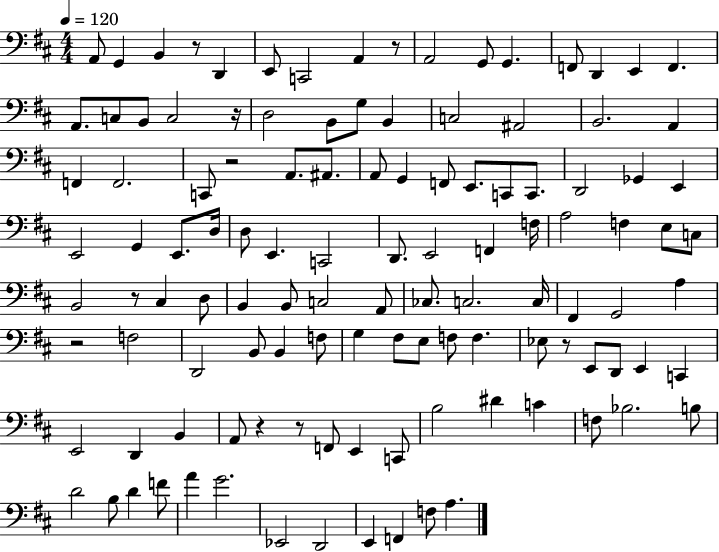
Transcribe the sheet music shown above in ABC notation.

X:1
T:
M:4/4
L:1/8
Q:1/4=120
K:D clef=bass
A,, G,,2 B,,2 z D,,2 | E,, =C,,4 A,,2 z | A,,4 G,, G,,3 | =F,, D,,2 E,,2 =F,,3 |
A,,3/2 =C, B,, =C,4 z/2 | D,4 B,, G, B,,2 | =C,4 ^A,,4 | B,,6 A,,2 |
=F,,2 =F,,6 | =C,, z4 A,,3/2 ^A,,3/2 | A,, G,,2 =F,, E,,3/2 =C,, =C,,3/2 | D,,4 _G,,2 E,,2 |
E,,4 G,,2 E,,3/2 D,/2 | D, E,,3 =C,,4 | D,,3/2 E,,4 =F,,2 =F,/2 | A,4 =F,2 E, =C, |
B,,4 z C,2 D, | B,,2 B,, =C,4 A,, | _C,3/2 =C,6 =C,/2 | F,,2 G,,4 A,2 |
z4 =F,4 | D,,4 B,, B,,2 =F, | G,2 F, E, =F, =F,3 | _E, z =E,, D,, =E,,2 =C,,2 |
E,,4 D,,2 B,,2 | A,, z2 z =F,, E,,2 =C,, | B,4 ^D2 =C2 | =F, _B,6 =B, |
D4 B, D2 =F | A2 G6 | _E,,4 D,,4 | E,,2 =F,,2 =F, A,3 |]